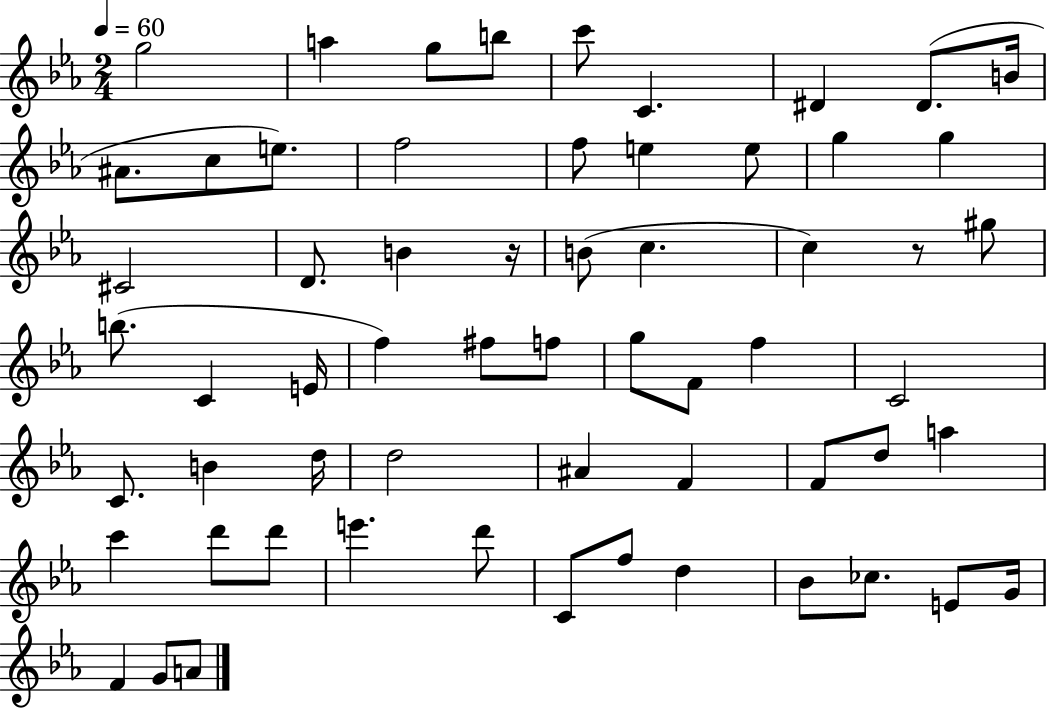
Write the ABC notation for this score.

X:1
T:
M:2/4
L:1/8
Q:1/4=60
K:Eb
g4 | =a2 g =b | c' C3 | ^D2 (^D3/2 =B/2 |
^A3/2 c =e3/2) | f4 | f =e2 =e | g2 g2 |
^C4 | D3/2 =B2 z/2 | (=B c3 | c2) z ^g |
(=b3/2 C2 =E/2 | f2) ^f =f | g F f2 | C4 |
C3/2 =B2 d/2 | d4 | ^A2 F2 | F d =a2 |
c'2 d' d' | =e'3 d' | C f d2 | B _c3/2 =E G/2 |
F2 G =A |]